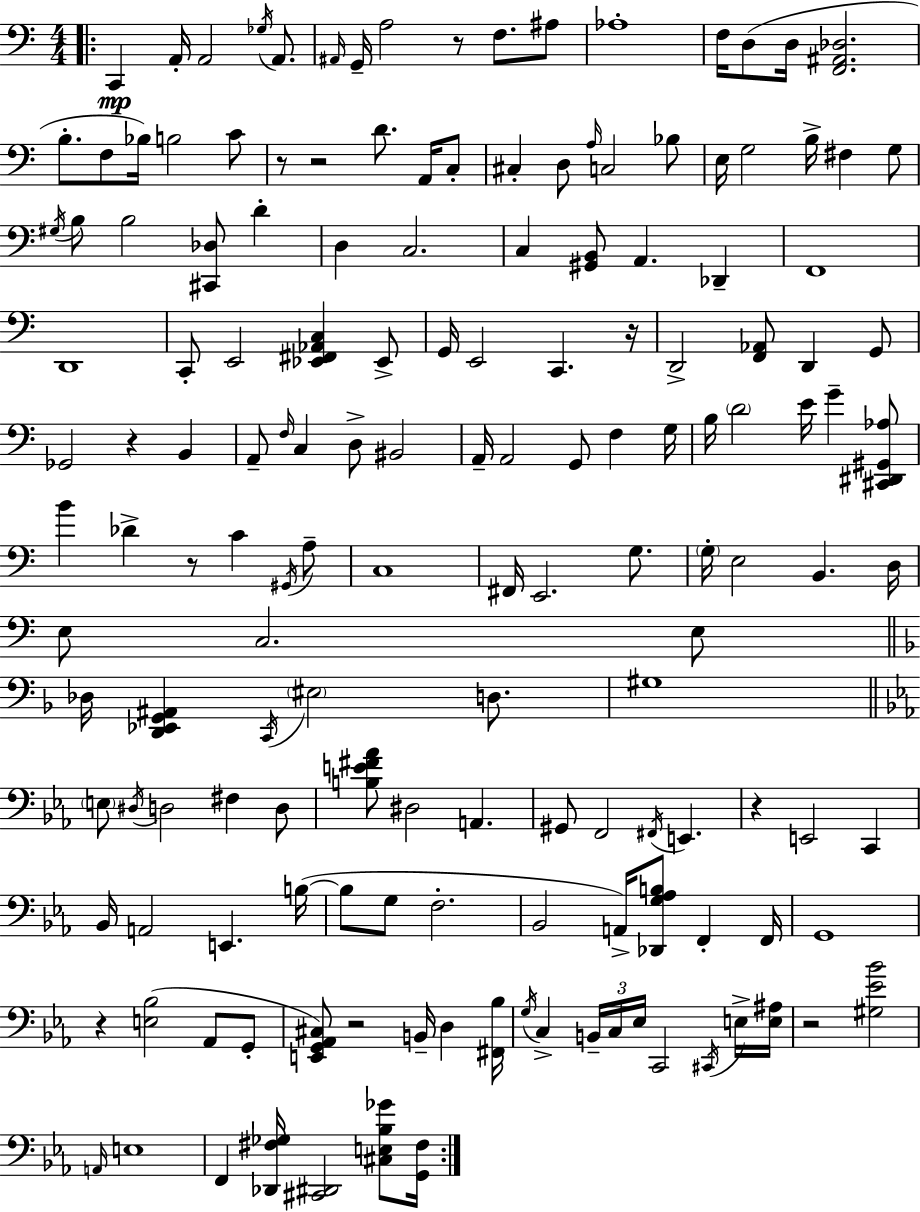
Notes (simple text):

C2/q A2/s A2/h {Gb3/s} A2/e. {A#2/s} G2/s A3/h R/e F3/e. A#3/e Ab3/w F3/s D3/e D3/s [F2,A#2,Db3]/h. B3/e. F3/e Bb3/s B3/h C4/e R/e R/h D4/e. A2/s C3/e C#3/q D3/e {A3/s} C3/h Bb3/e E3/s G3/h B3/s F#3/q G3/e {G#3/s} B3/e B3/h [C#2,Db3]/e D4/q D3/q C3/h. C3/q [G#2,B2]/e A2/q. Db2/q F2/w D2/w C2/e E2/h [Eb2,F#2,Ab2,C3]/q Eb2/e G2/s E2/h C2/q. R/s D2/h [F2,Ab2]/e D2/q G2/e Gb2/h R/q B2/q A2/e {F3/s} C3/q D3/e B#2/h A2/s A2/h G2/e F3/q G3/s B3/s D4/h E4/s G4/q [C#2,D#2,G#2,Ab3]/e B4/q Db4/q R/e C4/q {G#2/s} A3/e C3/w F#2/s E2/h. G3/e. G3/s E3/h B2/q. D3/s E3/e C3/h. E3/e Db3/s [D2,Eb2,G2,A#2]/q {C2/s} E#3/h D3/e. G#3/w E3/e {D#3/s} D3/h F#3/q D3/e [B3,E4,F#4,Ab4]/e D#3/h A2/q. G#2/e F2/h {F#2/s} E2/q. R/q E2/h C2/q Bb2/s A2/h E2/q. B3/s B3/e G3/e F3/h. Bb2/h A2/s [Db2,G3,Ab3,B3]/e F2/q F2/s G2/w R/q [E3,Bb3]/h Ab2/e G2/e [E2,G2,Ab2,C#3]/e R/h B2/s D3/q [F#2,Bb3]/s {G3/s} C3/q 3(B2/s C3/s Eb3/s) C2/h {C#2/s} E3/s [E3,A#3]/s R/h [G#3,Eb4,Bb4]/h {A2/s} E3/w F2/q [Db2,F#3,Gb3]/s [C#2,D#2]/h [C#3,E3,Bb3,Gb4]/e [G2,F#3]/s